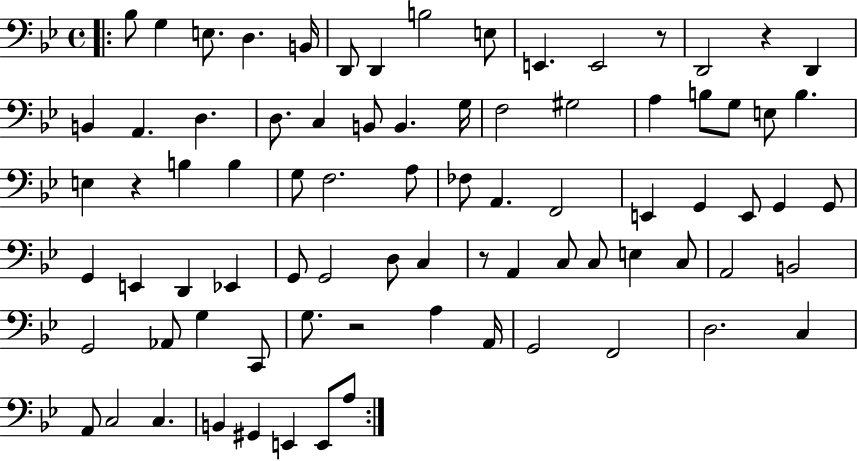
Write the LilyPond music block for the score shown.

{
  \clef bass
  \time 4/4
  \defaultTimeSignature
  \key bes \major
  \repeat volta 2 { \bar ".|:" bes8 g4 e8. d4. b,16 | d,8 d,4 b2 e8 | e,4. e,2 r8 | d,2 r4 d,4 | \break b,4 a,4. d4. | d8. c4 b,8 b,4. g16 | f2 gis2 | a4 b8 g8 e8 b4. | \break e4 r4 b4 b4 | g8 f2. a8 | fes8 a,4. f,2 | e,4 g,4 e,8 g,4 g,8 | \break g,4 e,4 d,4 ees,4 | g,8 g,2 d8 c4 | r8 a,4 c8 c8 e4 c8 | a,2 b,2 | \break g,2 aes,8 g4 c,8 | g8. r2 a4 a,16 | g,2 f,2 | d2. c4 | \break a,8 c2 c4. | b,4 gis,4 e,4 e,8 a8 | }
}